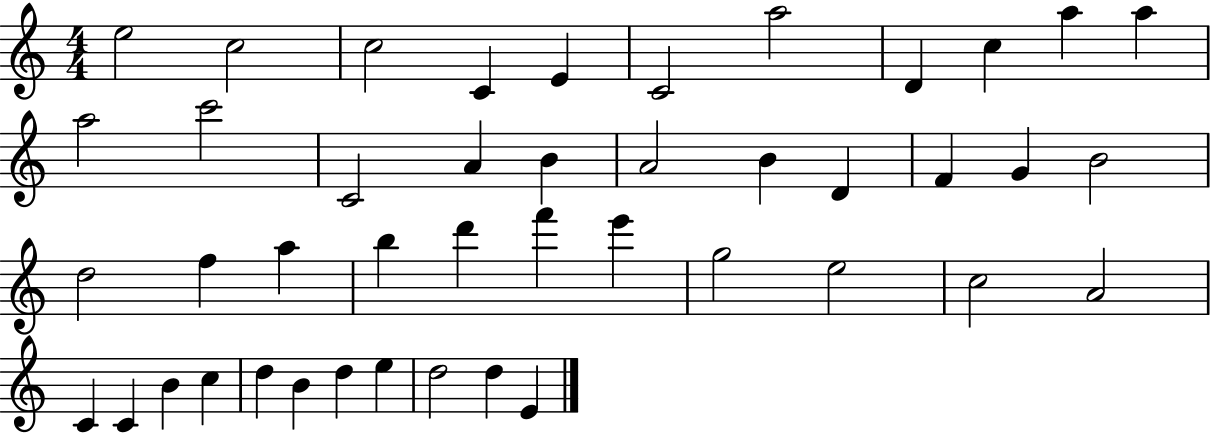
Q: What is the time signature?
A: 4/4